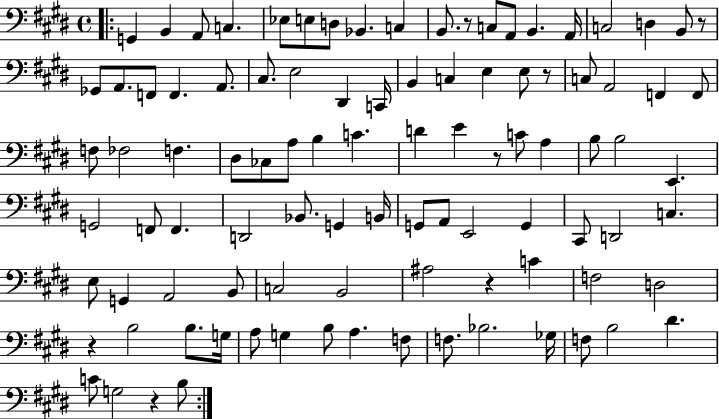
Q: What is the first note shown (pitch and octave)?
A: G2